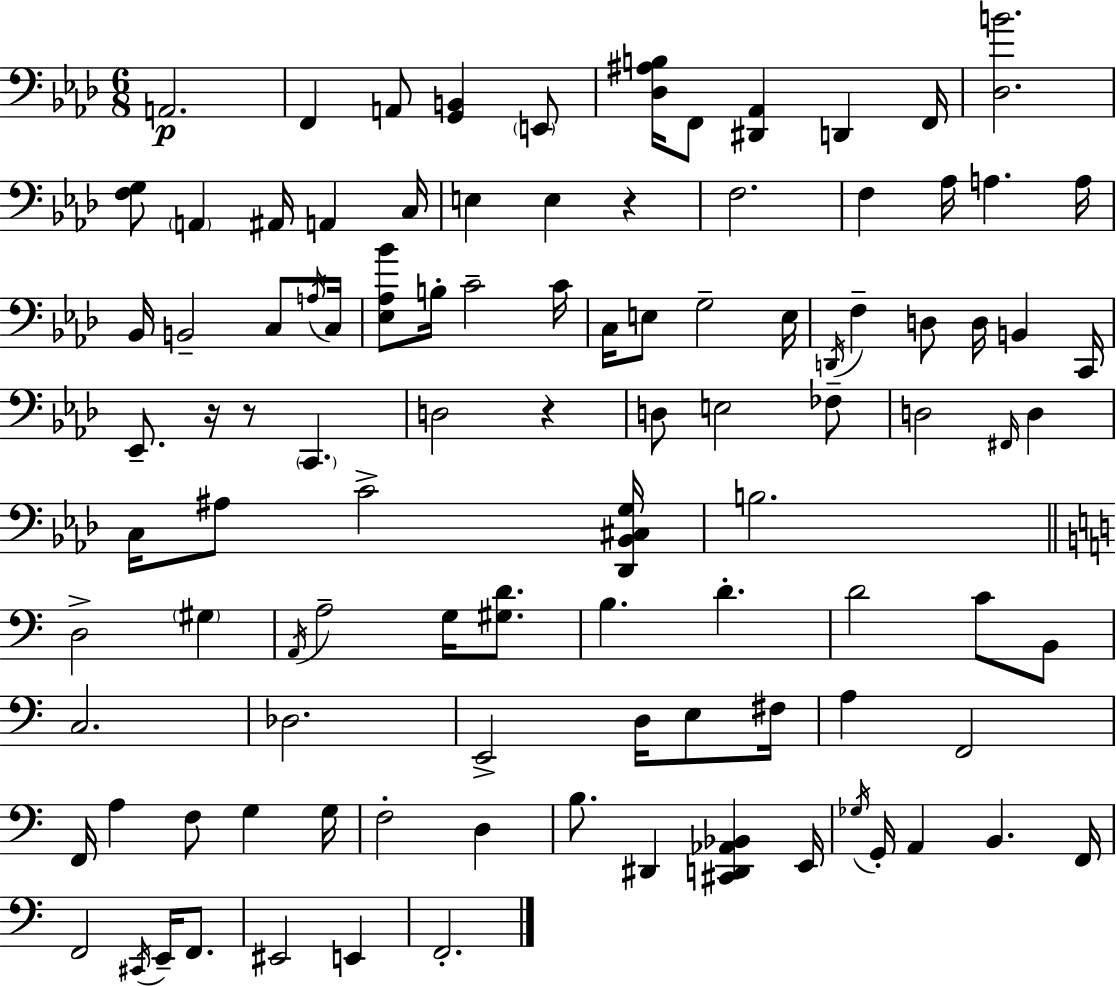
{
  \clef bass
  \numericTimeSignature
  \time 6/8
  \key f \minor
  a,2.\p | f,4 a,8 <g, b,>4 \parenthesize e,8 | <des ais b>16 f,8 <dis, aes,>4 d,4 f,16 | <des b'>2. | \break <f g>8 \parenthesize a,4 ais,16 a,4 c16 | e4 e4 r4 | f2. | f4 aes16 a4. a16 | \break bes,16 b,2-- c8 \acciaccatura { a16 } c16 | <ees aes bes'>8 b16-. c'2-- c'16 | c16 e8 g2-- e16 | \acciaccatura { d,16 } f4-- d8 d16 b,4 c,16 | \break ees,8.-- r16 r8 \parenthesize c,4. | d2 r4 | d8 e2 fes8-- | d2 \grace { fis,16 } d4 | \break c16 ais8 c'2-> <des, bes, cis g>16 | b2. | \bar "||" \break \key c \major d2-> \parenthesize gis4 | \acciaccatura { a,16 } a2-- g16 <gis d'>8. | b4. d'4.-. | d'2 c'8 b,8 | \break c2. | des2. | e,2-> d16 e8 fis16 | a4 f,2 | \break f,16 a4 f8 g4 g16 | f2-. d4 | b8. dis,4 <cis, d, aes, bes,>4 e,16 | \acciaccatura { ges16 } g,16-. a,4 b,4. f,16 | \break f,2 \acciaccatura { cis,16 } e,16-- f,8. | eis,2 e,4 | f,2.-. | \bar "|."
}